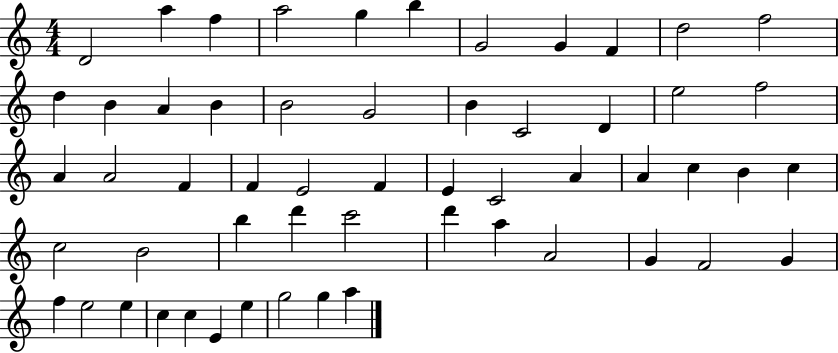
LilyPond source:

{
  \clef treble
  \numericTimeSignature
  \time 4/4
  \key c \major
  d'2 a''4 f''4 | a''2 g''4 b''4 | g'2 g'4 f'4 | d''2 f''2 | \break d''4 b'4 a'4 b'4 | b'2 g'2 | b'4 c'2 d'4 | e''2 f''2 | \break a'4 a'2 f'4 | f'4 e'2 f'4 | e'4 c'2 a'4 | a'4 c''4 b'4 c''4 | \break c''2 b'2 | b''4 d'''4 c'''2 | d'''4 a''4 a'2 | g'4 f'2 g'4 | \break f''4 e''2 e''4 | c''4 c''4 e'4 e''4 | g''2 g''4 a''4 | \bar "|."
}